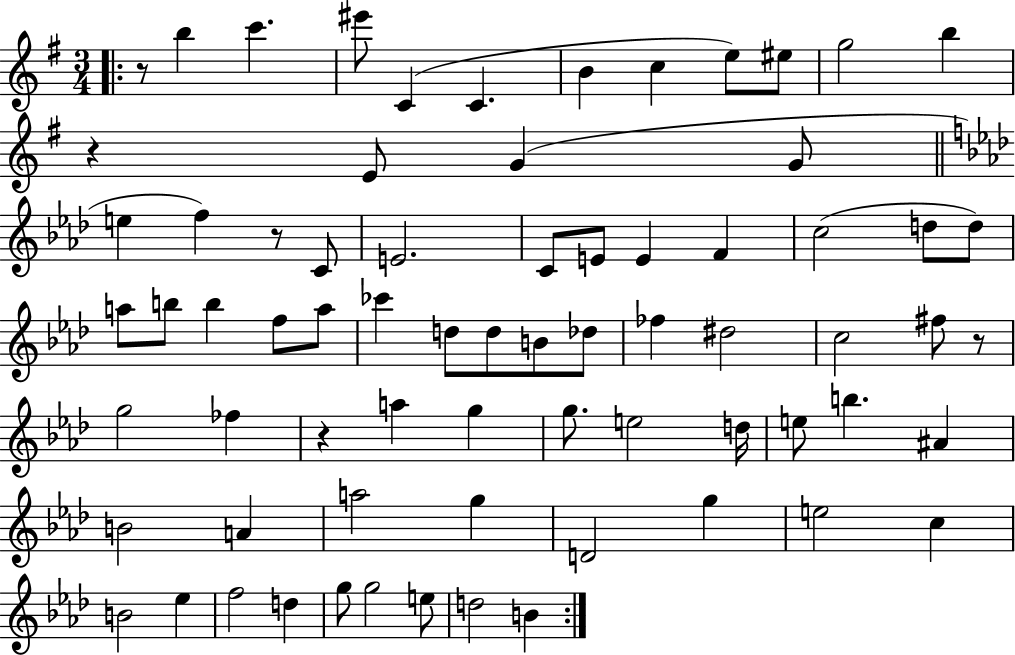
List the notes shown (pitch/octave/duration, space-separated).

R/e B5/q C6/q. E#6/e C4/q C4/q. B4/q C5/q E5/e E#5/e G5/h B5/q R/q E4/e G4/q G4/e E5/q F5/q R/e C4/e E4/h. C4/e E4/e E4/q F4/q C5/h D5/e D5/e A5/e B5/e B5/q F5/e A5/e Cb6/q D5/e D5/e B4/e Db5/e Fb5/q D#5/h C5/h F#5/e R/e G5/h Fb5/q R/q A5/q G5/q G5/e. E5/h D5/s E5/e B5/q. A#4/q B4/h A4/q A5/h G5/q D4/h G5/q E5/h C5/q B4/h Eb5/q F5/h D5/q G5/e G5/h E5/e D5/h B4/q